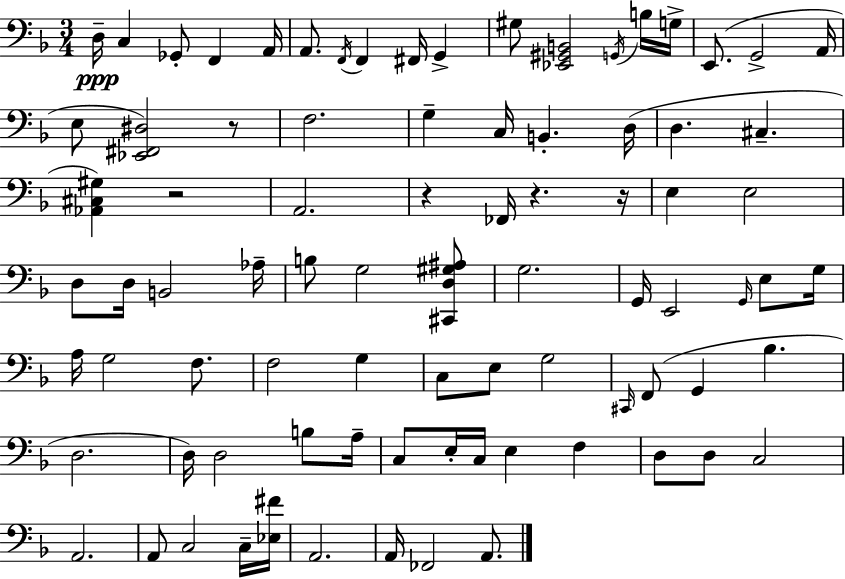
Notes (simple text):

D3/s C3/q Gb2/e F2/q A2/s A2/e. {F2/s} F2/q F#2/s G2/q G#3/e [Eb2,G#2,B2]/h {G2/s} B3/s G3/s E2/e. G2/h A2/s E3/e [Eb2,F#2,D#3]/h R/e F3/h. G3/q C3/s B2/q. D3/s D3/q. C#3/q. [Ab2,C#3,G#3]/q R/h A2/h. R/q Fb2/s R/q. R/s E3/q E3/h D3/e D3/s B2/h Ab3/s B3/e G3/h [C#2,D3,G#3,A#3]/e G3/h. G2/s E2/h {G2/s} E3/e G3/s A3/s G3/h F3/e. F3/h G3/q C3/e E3/e G3/h {C#2/s} F2/e G2/q Bb3/q. D3/h. D3/s D3/h B3/e A3/s C3/e E3/s C3/s E3/q F3/q D3/e D3/e C3/h A2/h. A2/e C3/h C3/s [Eb3,F#4]/s A2/h. A2/s Fb2/h A2/e.